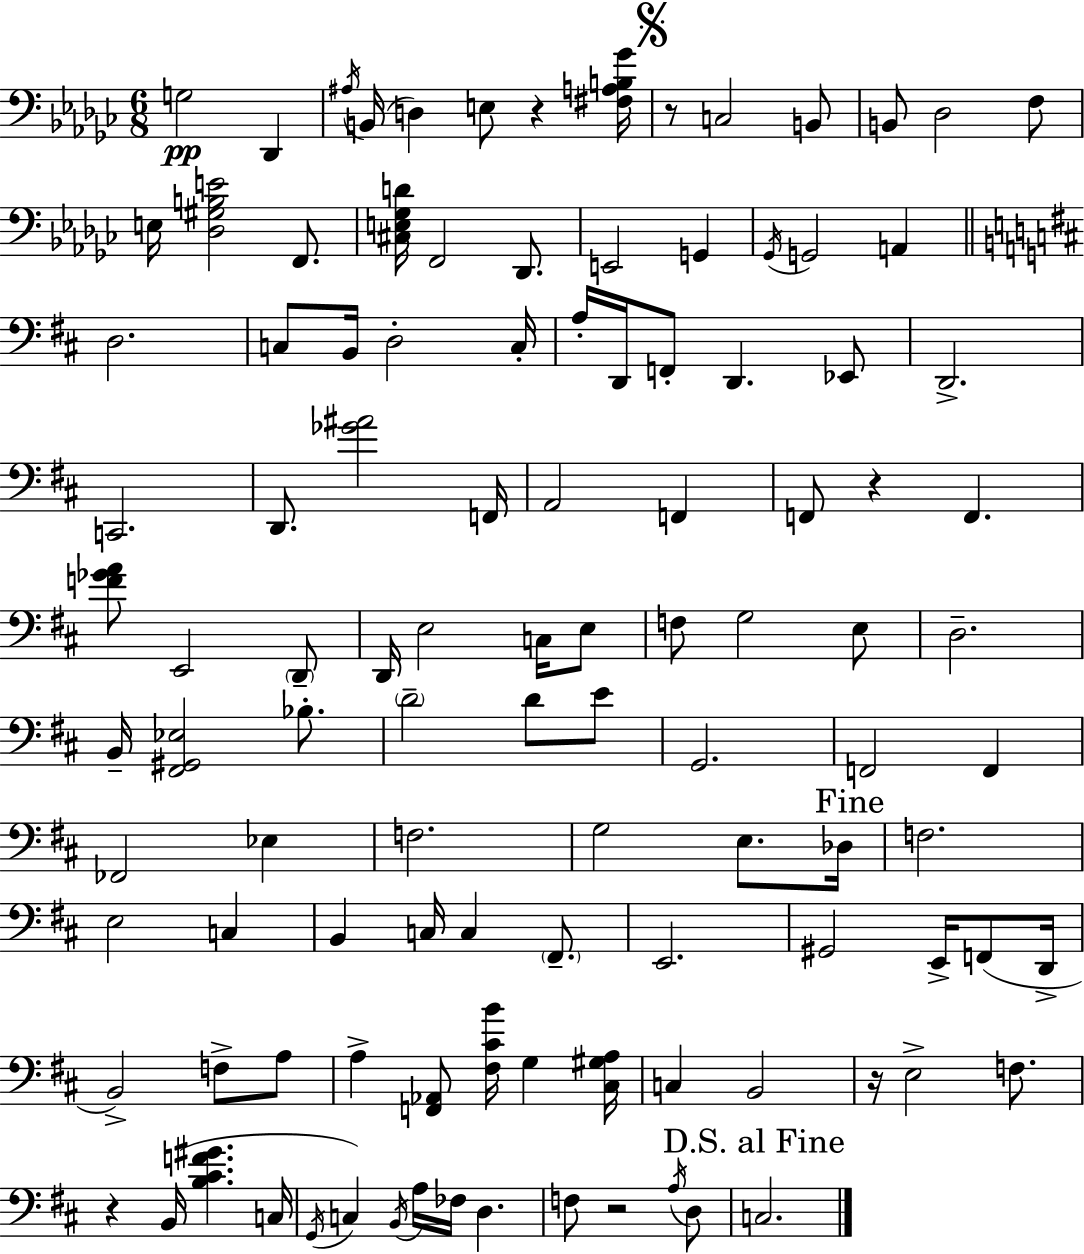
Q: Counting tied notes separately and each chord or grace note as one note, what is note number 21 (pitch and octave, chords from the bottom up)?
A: Gb2